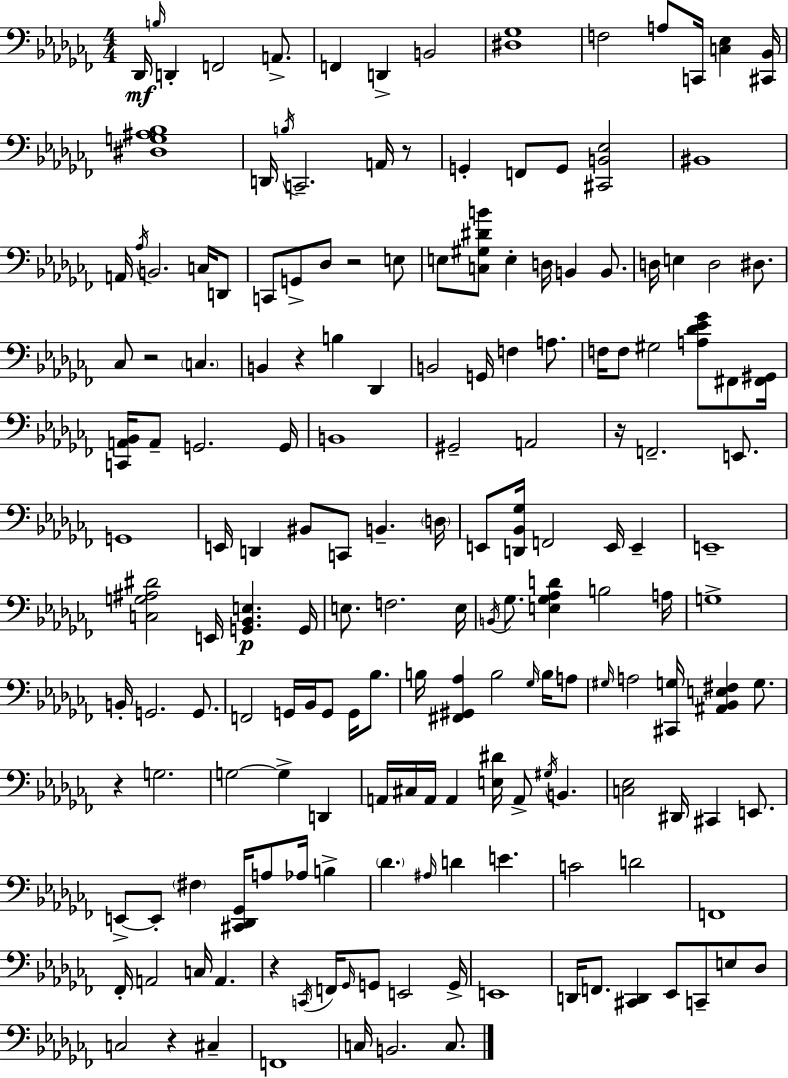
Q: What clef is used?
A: bass